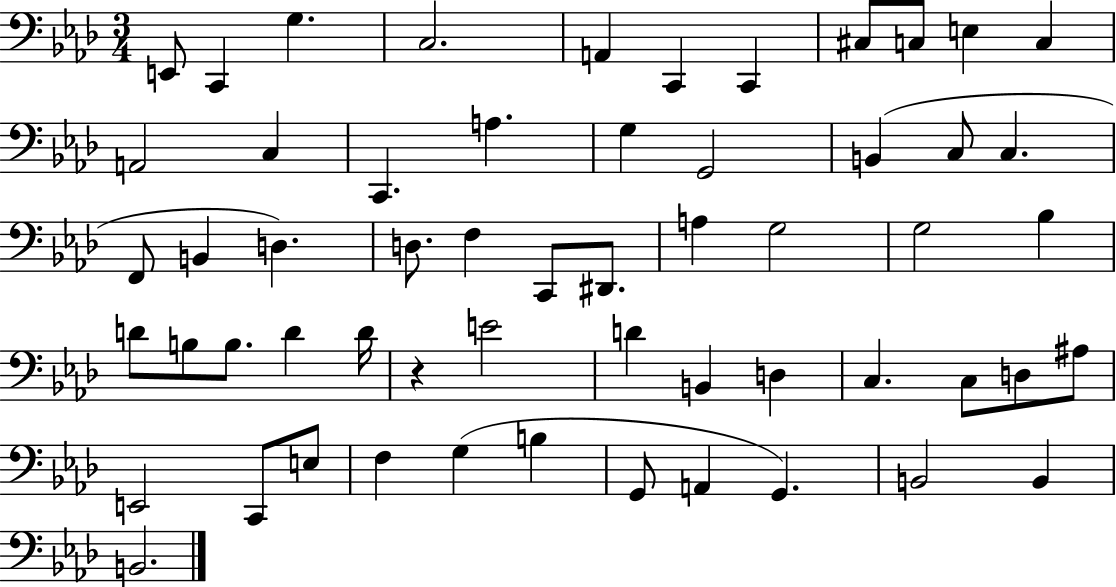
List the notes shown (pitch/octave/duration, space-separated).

E2/e C2/q G3/q. C3/h. A2/q C2/q C2/q C#3/e C3/e E3/q C3/q A2/h C3/q C2/q. A3/q. G3/q G2/h B2/q C3/e C3/q. F2/e B2/q D3/q. D3/e. F3/q C2/e D#2/e. A3/q G3/h G3/h Bb3/q D4/e B3/e B3/e. D4/q D4/s R/q E4/h D4/q B2/q D3/q C3/q. C3/e D3/e A#3/e E2/h C2/e E3/e F3/q G3/q B3/q G2/e A2/q G2/q. B2/h B2/q B2/h.